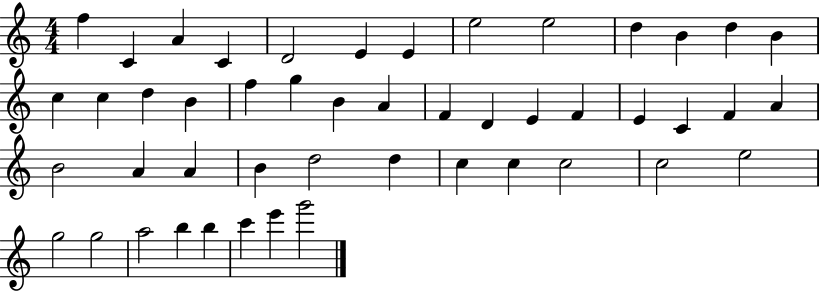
X:1
T:
M:4/4
L:1/8
K:C
f2 C2 A2 C2 | D4 E2 E2 | e4 e4 | d2 B2 d2 B2 |
c2 c2 d2 B2 | f2 g2 B2 A2 | F2 D2 E2 F2 | E2 C2 F2 A2 |
B4 A2 A2 | B2 d4 d2 | c2 c2 c4 | c4 e4 |
g4 g4 | a4 b2 b2 | c'2 e'2 g'4 |]